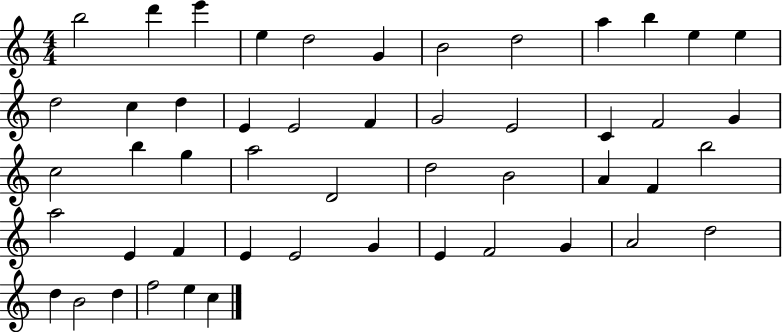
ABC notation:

X:1
T:
M:4/4
L:1/8
K:C
b4 d'2 e'2 | e2 d4 G2 | B4 d4 | a2 b2 e2 e2 |
d4 c2 d2 | E2 E4 F2 | G4 E4 | C2 F4 G2 |
c4 b2 g2 | a4 D4 | d4 B4 | A2 F2 b4 |
a4 E2 F2 | E2 E4 G2 | E2 F4 G2 | A4 d4 |
d2 B4 d2 | f4 e2 c2 |]